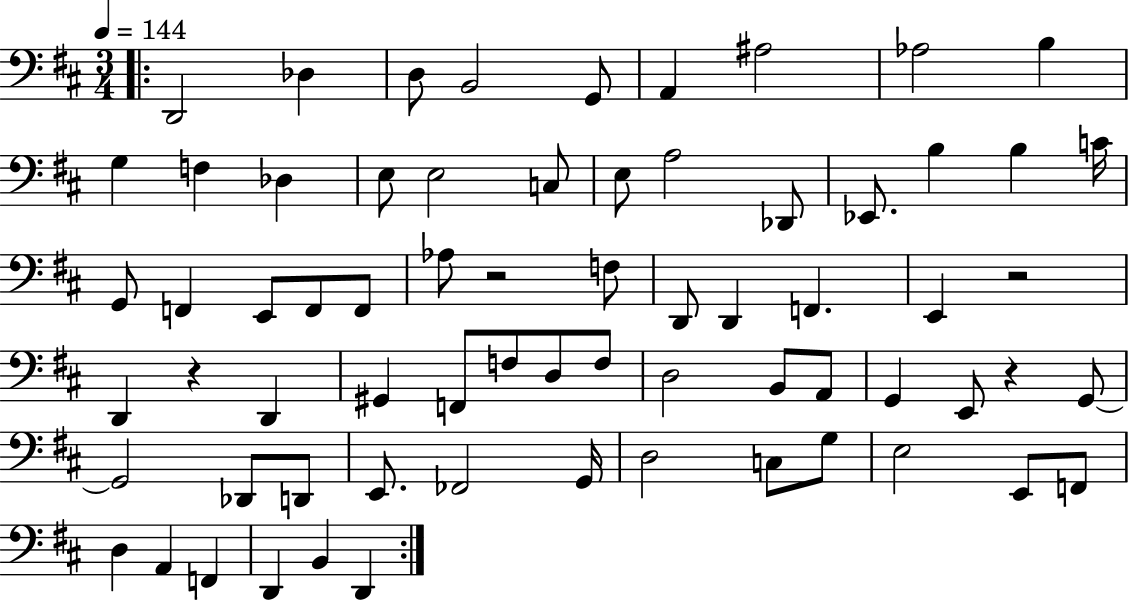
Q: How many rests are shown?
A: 4